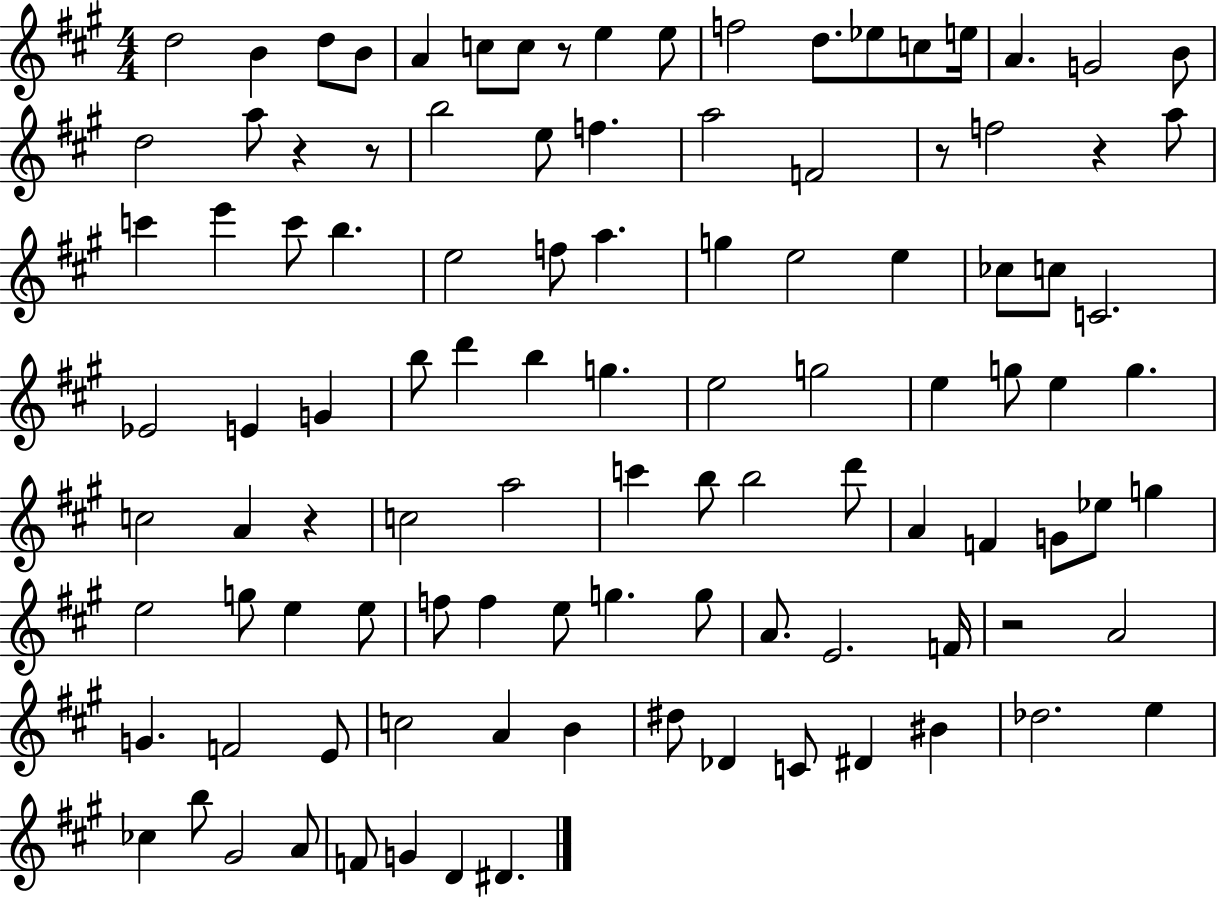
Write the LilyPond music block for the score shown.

{
  \clef treble
  \numericTimeSignature
  \time 4/4
  \key a \major
  d''2 b'4 d''8 b'8 | a'4 c''8 c''8 r8 e''4 e''8 | f''2 d''8. ees''8 c''8 e''16 | a'4. g'2 b'8 | \break d''2 a''8 r4 r8 | b''2 e''8 f''4. | a''2 f'2 | r8 f''2 r4 a''8 | \break c'''4 e'''4 c'''8 b''4. | e''2 f''8 a''4. | g''4 e''2 e''4 | ces''8 c''8 c'2. | \break ees'2 e'4 g'4 | b''8 d'''4 b''4 g''4. | e''2 g''2 | e''4 g''8 e''4 g''4. | \break c''2 a'4 r4 | c''2 a''2 | c'''4 b''8 b''2 d'''8 | a'4 f'4 g'8 ees''8 g''4 | \break e''2 g''8 e''4 e''8 | f''8 f''4 e''8 g''4. g''8 | a'8. e'2. f'16 | r2 a'2 | \break g'4. f'2 e'8 | c''2 a'4 b'4 | dis''8 des'4 c'8 dis'4 bis'4 | des''2. e''4 | \break ces''4 b''8 gis'2 a'8 | f'8 g'4 d'4 dis'4. | \bar "|."
}